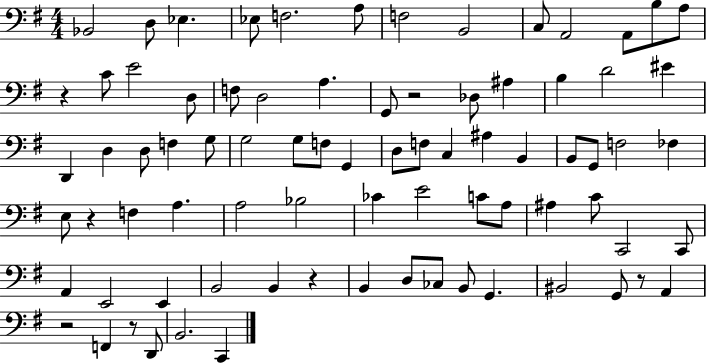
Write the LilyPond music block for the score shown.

{
  \clef bass
  \numericTimeSignature
  \time 4/4
  \key g \major
  bes,2 d8 ees4. | ees8 f2. a8 | f2 b,2 | c8 a,2 a,8 b8 a8 | \break r4 c'8 e'2 d8 | f8 d2 a4. | g,8 r2 des8 ais4 | b4 d'2 eis'4 | \break d,4 d4 d8 f4 g8 | g2 g8 f8 g,4 | d8 f8 c4 ais4 b,4 | b,8 g,8 f2 fes4 | \break e8 r4 f4 a4. | a2 bes2 | ces'4 e'2 c'8 a8 | ais4 c'8 c,2 c,8 | \break a,4 e,2 e,4 | b,2 b,4 r4 | b,4 d8 ces8 b,8 g,4. | bis,2 g,8 r8 a,4 | \break r2 f,4 r8 d,8 | b,2. c,4 | \bar "|."
}